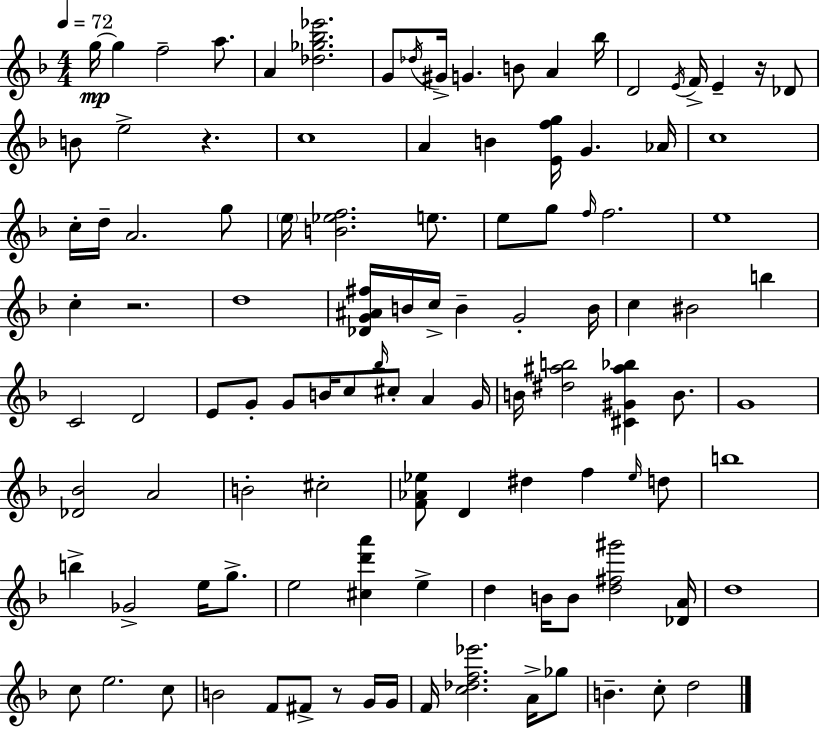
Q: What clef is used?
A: treble